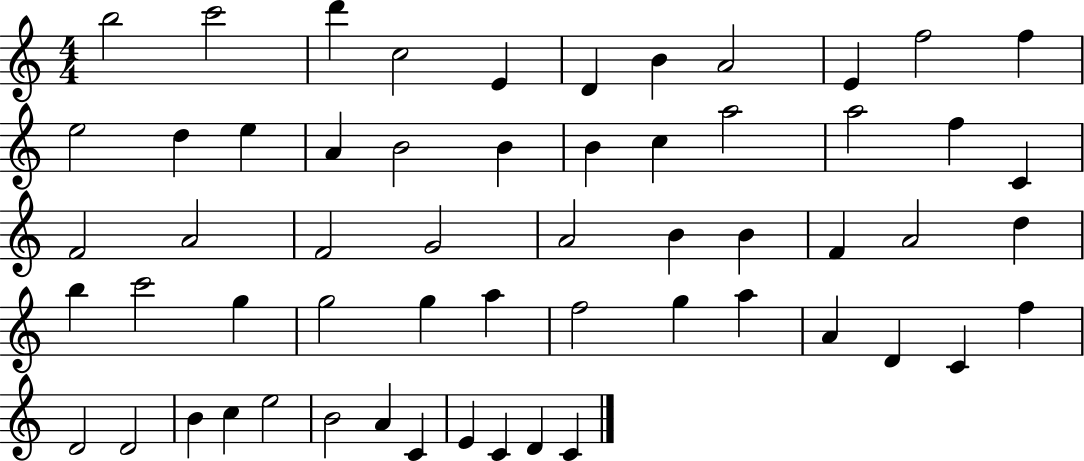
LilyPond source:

{
  \clef treble
  \numericTimeSignature
  \time 4/4
  \key c \major
  b''2 c'''2 | d'''4 c''2 e'4 | d'4 b'4 a'2 | e'4 f''2 f''4 | \break e''2 d''4 e''4 | a'4 b'2 b'4 | b'4 c''4 a''2 | a''2 f''4 c'4 | \break f'2 a'2 | f'2 g'2 | a'2 b'4 b'4 | f'4 a'2 d''4 | \break b''4 c'''2 g''4 | g''2 g''4 a''4 | f''2 g''4 a''4 | a'4 d'4 c'4 f''4 | \break d'2 d'2 | b'4 c''4 e''2 | b'2 a'4 c'4 | e'4 c'4 d'4 c'4 | \break \bar "|."
}